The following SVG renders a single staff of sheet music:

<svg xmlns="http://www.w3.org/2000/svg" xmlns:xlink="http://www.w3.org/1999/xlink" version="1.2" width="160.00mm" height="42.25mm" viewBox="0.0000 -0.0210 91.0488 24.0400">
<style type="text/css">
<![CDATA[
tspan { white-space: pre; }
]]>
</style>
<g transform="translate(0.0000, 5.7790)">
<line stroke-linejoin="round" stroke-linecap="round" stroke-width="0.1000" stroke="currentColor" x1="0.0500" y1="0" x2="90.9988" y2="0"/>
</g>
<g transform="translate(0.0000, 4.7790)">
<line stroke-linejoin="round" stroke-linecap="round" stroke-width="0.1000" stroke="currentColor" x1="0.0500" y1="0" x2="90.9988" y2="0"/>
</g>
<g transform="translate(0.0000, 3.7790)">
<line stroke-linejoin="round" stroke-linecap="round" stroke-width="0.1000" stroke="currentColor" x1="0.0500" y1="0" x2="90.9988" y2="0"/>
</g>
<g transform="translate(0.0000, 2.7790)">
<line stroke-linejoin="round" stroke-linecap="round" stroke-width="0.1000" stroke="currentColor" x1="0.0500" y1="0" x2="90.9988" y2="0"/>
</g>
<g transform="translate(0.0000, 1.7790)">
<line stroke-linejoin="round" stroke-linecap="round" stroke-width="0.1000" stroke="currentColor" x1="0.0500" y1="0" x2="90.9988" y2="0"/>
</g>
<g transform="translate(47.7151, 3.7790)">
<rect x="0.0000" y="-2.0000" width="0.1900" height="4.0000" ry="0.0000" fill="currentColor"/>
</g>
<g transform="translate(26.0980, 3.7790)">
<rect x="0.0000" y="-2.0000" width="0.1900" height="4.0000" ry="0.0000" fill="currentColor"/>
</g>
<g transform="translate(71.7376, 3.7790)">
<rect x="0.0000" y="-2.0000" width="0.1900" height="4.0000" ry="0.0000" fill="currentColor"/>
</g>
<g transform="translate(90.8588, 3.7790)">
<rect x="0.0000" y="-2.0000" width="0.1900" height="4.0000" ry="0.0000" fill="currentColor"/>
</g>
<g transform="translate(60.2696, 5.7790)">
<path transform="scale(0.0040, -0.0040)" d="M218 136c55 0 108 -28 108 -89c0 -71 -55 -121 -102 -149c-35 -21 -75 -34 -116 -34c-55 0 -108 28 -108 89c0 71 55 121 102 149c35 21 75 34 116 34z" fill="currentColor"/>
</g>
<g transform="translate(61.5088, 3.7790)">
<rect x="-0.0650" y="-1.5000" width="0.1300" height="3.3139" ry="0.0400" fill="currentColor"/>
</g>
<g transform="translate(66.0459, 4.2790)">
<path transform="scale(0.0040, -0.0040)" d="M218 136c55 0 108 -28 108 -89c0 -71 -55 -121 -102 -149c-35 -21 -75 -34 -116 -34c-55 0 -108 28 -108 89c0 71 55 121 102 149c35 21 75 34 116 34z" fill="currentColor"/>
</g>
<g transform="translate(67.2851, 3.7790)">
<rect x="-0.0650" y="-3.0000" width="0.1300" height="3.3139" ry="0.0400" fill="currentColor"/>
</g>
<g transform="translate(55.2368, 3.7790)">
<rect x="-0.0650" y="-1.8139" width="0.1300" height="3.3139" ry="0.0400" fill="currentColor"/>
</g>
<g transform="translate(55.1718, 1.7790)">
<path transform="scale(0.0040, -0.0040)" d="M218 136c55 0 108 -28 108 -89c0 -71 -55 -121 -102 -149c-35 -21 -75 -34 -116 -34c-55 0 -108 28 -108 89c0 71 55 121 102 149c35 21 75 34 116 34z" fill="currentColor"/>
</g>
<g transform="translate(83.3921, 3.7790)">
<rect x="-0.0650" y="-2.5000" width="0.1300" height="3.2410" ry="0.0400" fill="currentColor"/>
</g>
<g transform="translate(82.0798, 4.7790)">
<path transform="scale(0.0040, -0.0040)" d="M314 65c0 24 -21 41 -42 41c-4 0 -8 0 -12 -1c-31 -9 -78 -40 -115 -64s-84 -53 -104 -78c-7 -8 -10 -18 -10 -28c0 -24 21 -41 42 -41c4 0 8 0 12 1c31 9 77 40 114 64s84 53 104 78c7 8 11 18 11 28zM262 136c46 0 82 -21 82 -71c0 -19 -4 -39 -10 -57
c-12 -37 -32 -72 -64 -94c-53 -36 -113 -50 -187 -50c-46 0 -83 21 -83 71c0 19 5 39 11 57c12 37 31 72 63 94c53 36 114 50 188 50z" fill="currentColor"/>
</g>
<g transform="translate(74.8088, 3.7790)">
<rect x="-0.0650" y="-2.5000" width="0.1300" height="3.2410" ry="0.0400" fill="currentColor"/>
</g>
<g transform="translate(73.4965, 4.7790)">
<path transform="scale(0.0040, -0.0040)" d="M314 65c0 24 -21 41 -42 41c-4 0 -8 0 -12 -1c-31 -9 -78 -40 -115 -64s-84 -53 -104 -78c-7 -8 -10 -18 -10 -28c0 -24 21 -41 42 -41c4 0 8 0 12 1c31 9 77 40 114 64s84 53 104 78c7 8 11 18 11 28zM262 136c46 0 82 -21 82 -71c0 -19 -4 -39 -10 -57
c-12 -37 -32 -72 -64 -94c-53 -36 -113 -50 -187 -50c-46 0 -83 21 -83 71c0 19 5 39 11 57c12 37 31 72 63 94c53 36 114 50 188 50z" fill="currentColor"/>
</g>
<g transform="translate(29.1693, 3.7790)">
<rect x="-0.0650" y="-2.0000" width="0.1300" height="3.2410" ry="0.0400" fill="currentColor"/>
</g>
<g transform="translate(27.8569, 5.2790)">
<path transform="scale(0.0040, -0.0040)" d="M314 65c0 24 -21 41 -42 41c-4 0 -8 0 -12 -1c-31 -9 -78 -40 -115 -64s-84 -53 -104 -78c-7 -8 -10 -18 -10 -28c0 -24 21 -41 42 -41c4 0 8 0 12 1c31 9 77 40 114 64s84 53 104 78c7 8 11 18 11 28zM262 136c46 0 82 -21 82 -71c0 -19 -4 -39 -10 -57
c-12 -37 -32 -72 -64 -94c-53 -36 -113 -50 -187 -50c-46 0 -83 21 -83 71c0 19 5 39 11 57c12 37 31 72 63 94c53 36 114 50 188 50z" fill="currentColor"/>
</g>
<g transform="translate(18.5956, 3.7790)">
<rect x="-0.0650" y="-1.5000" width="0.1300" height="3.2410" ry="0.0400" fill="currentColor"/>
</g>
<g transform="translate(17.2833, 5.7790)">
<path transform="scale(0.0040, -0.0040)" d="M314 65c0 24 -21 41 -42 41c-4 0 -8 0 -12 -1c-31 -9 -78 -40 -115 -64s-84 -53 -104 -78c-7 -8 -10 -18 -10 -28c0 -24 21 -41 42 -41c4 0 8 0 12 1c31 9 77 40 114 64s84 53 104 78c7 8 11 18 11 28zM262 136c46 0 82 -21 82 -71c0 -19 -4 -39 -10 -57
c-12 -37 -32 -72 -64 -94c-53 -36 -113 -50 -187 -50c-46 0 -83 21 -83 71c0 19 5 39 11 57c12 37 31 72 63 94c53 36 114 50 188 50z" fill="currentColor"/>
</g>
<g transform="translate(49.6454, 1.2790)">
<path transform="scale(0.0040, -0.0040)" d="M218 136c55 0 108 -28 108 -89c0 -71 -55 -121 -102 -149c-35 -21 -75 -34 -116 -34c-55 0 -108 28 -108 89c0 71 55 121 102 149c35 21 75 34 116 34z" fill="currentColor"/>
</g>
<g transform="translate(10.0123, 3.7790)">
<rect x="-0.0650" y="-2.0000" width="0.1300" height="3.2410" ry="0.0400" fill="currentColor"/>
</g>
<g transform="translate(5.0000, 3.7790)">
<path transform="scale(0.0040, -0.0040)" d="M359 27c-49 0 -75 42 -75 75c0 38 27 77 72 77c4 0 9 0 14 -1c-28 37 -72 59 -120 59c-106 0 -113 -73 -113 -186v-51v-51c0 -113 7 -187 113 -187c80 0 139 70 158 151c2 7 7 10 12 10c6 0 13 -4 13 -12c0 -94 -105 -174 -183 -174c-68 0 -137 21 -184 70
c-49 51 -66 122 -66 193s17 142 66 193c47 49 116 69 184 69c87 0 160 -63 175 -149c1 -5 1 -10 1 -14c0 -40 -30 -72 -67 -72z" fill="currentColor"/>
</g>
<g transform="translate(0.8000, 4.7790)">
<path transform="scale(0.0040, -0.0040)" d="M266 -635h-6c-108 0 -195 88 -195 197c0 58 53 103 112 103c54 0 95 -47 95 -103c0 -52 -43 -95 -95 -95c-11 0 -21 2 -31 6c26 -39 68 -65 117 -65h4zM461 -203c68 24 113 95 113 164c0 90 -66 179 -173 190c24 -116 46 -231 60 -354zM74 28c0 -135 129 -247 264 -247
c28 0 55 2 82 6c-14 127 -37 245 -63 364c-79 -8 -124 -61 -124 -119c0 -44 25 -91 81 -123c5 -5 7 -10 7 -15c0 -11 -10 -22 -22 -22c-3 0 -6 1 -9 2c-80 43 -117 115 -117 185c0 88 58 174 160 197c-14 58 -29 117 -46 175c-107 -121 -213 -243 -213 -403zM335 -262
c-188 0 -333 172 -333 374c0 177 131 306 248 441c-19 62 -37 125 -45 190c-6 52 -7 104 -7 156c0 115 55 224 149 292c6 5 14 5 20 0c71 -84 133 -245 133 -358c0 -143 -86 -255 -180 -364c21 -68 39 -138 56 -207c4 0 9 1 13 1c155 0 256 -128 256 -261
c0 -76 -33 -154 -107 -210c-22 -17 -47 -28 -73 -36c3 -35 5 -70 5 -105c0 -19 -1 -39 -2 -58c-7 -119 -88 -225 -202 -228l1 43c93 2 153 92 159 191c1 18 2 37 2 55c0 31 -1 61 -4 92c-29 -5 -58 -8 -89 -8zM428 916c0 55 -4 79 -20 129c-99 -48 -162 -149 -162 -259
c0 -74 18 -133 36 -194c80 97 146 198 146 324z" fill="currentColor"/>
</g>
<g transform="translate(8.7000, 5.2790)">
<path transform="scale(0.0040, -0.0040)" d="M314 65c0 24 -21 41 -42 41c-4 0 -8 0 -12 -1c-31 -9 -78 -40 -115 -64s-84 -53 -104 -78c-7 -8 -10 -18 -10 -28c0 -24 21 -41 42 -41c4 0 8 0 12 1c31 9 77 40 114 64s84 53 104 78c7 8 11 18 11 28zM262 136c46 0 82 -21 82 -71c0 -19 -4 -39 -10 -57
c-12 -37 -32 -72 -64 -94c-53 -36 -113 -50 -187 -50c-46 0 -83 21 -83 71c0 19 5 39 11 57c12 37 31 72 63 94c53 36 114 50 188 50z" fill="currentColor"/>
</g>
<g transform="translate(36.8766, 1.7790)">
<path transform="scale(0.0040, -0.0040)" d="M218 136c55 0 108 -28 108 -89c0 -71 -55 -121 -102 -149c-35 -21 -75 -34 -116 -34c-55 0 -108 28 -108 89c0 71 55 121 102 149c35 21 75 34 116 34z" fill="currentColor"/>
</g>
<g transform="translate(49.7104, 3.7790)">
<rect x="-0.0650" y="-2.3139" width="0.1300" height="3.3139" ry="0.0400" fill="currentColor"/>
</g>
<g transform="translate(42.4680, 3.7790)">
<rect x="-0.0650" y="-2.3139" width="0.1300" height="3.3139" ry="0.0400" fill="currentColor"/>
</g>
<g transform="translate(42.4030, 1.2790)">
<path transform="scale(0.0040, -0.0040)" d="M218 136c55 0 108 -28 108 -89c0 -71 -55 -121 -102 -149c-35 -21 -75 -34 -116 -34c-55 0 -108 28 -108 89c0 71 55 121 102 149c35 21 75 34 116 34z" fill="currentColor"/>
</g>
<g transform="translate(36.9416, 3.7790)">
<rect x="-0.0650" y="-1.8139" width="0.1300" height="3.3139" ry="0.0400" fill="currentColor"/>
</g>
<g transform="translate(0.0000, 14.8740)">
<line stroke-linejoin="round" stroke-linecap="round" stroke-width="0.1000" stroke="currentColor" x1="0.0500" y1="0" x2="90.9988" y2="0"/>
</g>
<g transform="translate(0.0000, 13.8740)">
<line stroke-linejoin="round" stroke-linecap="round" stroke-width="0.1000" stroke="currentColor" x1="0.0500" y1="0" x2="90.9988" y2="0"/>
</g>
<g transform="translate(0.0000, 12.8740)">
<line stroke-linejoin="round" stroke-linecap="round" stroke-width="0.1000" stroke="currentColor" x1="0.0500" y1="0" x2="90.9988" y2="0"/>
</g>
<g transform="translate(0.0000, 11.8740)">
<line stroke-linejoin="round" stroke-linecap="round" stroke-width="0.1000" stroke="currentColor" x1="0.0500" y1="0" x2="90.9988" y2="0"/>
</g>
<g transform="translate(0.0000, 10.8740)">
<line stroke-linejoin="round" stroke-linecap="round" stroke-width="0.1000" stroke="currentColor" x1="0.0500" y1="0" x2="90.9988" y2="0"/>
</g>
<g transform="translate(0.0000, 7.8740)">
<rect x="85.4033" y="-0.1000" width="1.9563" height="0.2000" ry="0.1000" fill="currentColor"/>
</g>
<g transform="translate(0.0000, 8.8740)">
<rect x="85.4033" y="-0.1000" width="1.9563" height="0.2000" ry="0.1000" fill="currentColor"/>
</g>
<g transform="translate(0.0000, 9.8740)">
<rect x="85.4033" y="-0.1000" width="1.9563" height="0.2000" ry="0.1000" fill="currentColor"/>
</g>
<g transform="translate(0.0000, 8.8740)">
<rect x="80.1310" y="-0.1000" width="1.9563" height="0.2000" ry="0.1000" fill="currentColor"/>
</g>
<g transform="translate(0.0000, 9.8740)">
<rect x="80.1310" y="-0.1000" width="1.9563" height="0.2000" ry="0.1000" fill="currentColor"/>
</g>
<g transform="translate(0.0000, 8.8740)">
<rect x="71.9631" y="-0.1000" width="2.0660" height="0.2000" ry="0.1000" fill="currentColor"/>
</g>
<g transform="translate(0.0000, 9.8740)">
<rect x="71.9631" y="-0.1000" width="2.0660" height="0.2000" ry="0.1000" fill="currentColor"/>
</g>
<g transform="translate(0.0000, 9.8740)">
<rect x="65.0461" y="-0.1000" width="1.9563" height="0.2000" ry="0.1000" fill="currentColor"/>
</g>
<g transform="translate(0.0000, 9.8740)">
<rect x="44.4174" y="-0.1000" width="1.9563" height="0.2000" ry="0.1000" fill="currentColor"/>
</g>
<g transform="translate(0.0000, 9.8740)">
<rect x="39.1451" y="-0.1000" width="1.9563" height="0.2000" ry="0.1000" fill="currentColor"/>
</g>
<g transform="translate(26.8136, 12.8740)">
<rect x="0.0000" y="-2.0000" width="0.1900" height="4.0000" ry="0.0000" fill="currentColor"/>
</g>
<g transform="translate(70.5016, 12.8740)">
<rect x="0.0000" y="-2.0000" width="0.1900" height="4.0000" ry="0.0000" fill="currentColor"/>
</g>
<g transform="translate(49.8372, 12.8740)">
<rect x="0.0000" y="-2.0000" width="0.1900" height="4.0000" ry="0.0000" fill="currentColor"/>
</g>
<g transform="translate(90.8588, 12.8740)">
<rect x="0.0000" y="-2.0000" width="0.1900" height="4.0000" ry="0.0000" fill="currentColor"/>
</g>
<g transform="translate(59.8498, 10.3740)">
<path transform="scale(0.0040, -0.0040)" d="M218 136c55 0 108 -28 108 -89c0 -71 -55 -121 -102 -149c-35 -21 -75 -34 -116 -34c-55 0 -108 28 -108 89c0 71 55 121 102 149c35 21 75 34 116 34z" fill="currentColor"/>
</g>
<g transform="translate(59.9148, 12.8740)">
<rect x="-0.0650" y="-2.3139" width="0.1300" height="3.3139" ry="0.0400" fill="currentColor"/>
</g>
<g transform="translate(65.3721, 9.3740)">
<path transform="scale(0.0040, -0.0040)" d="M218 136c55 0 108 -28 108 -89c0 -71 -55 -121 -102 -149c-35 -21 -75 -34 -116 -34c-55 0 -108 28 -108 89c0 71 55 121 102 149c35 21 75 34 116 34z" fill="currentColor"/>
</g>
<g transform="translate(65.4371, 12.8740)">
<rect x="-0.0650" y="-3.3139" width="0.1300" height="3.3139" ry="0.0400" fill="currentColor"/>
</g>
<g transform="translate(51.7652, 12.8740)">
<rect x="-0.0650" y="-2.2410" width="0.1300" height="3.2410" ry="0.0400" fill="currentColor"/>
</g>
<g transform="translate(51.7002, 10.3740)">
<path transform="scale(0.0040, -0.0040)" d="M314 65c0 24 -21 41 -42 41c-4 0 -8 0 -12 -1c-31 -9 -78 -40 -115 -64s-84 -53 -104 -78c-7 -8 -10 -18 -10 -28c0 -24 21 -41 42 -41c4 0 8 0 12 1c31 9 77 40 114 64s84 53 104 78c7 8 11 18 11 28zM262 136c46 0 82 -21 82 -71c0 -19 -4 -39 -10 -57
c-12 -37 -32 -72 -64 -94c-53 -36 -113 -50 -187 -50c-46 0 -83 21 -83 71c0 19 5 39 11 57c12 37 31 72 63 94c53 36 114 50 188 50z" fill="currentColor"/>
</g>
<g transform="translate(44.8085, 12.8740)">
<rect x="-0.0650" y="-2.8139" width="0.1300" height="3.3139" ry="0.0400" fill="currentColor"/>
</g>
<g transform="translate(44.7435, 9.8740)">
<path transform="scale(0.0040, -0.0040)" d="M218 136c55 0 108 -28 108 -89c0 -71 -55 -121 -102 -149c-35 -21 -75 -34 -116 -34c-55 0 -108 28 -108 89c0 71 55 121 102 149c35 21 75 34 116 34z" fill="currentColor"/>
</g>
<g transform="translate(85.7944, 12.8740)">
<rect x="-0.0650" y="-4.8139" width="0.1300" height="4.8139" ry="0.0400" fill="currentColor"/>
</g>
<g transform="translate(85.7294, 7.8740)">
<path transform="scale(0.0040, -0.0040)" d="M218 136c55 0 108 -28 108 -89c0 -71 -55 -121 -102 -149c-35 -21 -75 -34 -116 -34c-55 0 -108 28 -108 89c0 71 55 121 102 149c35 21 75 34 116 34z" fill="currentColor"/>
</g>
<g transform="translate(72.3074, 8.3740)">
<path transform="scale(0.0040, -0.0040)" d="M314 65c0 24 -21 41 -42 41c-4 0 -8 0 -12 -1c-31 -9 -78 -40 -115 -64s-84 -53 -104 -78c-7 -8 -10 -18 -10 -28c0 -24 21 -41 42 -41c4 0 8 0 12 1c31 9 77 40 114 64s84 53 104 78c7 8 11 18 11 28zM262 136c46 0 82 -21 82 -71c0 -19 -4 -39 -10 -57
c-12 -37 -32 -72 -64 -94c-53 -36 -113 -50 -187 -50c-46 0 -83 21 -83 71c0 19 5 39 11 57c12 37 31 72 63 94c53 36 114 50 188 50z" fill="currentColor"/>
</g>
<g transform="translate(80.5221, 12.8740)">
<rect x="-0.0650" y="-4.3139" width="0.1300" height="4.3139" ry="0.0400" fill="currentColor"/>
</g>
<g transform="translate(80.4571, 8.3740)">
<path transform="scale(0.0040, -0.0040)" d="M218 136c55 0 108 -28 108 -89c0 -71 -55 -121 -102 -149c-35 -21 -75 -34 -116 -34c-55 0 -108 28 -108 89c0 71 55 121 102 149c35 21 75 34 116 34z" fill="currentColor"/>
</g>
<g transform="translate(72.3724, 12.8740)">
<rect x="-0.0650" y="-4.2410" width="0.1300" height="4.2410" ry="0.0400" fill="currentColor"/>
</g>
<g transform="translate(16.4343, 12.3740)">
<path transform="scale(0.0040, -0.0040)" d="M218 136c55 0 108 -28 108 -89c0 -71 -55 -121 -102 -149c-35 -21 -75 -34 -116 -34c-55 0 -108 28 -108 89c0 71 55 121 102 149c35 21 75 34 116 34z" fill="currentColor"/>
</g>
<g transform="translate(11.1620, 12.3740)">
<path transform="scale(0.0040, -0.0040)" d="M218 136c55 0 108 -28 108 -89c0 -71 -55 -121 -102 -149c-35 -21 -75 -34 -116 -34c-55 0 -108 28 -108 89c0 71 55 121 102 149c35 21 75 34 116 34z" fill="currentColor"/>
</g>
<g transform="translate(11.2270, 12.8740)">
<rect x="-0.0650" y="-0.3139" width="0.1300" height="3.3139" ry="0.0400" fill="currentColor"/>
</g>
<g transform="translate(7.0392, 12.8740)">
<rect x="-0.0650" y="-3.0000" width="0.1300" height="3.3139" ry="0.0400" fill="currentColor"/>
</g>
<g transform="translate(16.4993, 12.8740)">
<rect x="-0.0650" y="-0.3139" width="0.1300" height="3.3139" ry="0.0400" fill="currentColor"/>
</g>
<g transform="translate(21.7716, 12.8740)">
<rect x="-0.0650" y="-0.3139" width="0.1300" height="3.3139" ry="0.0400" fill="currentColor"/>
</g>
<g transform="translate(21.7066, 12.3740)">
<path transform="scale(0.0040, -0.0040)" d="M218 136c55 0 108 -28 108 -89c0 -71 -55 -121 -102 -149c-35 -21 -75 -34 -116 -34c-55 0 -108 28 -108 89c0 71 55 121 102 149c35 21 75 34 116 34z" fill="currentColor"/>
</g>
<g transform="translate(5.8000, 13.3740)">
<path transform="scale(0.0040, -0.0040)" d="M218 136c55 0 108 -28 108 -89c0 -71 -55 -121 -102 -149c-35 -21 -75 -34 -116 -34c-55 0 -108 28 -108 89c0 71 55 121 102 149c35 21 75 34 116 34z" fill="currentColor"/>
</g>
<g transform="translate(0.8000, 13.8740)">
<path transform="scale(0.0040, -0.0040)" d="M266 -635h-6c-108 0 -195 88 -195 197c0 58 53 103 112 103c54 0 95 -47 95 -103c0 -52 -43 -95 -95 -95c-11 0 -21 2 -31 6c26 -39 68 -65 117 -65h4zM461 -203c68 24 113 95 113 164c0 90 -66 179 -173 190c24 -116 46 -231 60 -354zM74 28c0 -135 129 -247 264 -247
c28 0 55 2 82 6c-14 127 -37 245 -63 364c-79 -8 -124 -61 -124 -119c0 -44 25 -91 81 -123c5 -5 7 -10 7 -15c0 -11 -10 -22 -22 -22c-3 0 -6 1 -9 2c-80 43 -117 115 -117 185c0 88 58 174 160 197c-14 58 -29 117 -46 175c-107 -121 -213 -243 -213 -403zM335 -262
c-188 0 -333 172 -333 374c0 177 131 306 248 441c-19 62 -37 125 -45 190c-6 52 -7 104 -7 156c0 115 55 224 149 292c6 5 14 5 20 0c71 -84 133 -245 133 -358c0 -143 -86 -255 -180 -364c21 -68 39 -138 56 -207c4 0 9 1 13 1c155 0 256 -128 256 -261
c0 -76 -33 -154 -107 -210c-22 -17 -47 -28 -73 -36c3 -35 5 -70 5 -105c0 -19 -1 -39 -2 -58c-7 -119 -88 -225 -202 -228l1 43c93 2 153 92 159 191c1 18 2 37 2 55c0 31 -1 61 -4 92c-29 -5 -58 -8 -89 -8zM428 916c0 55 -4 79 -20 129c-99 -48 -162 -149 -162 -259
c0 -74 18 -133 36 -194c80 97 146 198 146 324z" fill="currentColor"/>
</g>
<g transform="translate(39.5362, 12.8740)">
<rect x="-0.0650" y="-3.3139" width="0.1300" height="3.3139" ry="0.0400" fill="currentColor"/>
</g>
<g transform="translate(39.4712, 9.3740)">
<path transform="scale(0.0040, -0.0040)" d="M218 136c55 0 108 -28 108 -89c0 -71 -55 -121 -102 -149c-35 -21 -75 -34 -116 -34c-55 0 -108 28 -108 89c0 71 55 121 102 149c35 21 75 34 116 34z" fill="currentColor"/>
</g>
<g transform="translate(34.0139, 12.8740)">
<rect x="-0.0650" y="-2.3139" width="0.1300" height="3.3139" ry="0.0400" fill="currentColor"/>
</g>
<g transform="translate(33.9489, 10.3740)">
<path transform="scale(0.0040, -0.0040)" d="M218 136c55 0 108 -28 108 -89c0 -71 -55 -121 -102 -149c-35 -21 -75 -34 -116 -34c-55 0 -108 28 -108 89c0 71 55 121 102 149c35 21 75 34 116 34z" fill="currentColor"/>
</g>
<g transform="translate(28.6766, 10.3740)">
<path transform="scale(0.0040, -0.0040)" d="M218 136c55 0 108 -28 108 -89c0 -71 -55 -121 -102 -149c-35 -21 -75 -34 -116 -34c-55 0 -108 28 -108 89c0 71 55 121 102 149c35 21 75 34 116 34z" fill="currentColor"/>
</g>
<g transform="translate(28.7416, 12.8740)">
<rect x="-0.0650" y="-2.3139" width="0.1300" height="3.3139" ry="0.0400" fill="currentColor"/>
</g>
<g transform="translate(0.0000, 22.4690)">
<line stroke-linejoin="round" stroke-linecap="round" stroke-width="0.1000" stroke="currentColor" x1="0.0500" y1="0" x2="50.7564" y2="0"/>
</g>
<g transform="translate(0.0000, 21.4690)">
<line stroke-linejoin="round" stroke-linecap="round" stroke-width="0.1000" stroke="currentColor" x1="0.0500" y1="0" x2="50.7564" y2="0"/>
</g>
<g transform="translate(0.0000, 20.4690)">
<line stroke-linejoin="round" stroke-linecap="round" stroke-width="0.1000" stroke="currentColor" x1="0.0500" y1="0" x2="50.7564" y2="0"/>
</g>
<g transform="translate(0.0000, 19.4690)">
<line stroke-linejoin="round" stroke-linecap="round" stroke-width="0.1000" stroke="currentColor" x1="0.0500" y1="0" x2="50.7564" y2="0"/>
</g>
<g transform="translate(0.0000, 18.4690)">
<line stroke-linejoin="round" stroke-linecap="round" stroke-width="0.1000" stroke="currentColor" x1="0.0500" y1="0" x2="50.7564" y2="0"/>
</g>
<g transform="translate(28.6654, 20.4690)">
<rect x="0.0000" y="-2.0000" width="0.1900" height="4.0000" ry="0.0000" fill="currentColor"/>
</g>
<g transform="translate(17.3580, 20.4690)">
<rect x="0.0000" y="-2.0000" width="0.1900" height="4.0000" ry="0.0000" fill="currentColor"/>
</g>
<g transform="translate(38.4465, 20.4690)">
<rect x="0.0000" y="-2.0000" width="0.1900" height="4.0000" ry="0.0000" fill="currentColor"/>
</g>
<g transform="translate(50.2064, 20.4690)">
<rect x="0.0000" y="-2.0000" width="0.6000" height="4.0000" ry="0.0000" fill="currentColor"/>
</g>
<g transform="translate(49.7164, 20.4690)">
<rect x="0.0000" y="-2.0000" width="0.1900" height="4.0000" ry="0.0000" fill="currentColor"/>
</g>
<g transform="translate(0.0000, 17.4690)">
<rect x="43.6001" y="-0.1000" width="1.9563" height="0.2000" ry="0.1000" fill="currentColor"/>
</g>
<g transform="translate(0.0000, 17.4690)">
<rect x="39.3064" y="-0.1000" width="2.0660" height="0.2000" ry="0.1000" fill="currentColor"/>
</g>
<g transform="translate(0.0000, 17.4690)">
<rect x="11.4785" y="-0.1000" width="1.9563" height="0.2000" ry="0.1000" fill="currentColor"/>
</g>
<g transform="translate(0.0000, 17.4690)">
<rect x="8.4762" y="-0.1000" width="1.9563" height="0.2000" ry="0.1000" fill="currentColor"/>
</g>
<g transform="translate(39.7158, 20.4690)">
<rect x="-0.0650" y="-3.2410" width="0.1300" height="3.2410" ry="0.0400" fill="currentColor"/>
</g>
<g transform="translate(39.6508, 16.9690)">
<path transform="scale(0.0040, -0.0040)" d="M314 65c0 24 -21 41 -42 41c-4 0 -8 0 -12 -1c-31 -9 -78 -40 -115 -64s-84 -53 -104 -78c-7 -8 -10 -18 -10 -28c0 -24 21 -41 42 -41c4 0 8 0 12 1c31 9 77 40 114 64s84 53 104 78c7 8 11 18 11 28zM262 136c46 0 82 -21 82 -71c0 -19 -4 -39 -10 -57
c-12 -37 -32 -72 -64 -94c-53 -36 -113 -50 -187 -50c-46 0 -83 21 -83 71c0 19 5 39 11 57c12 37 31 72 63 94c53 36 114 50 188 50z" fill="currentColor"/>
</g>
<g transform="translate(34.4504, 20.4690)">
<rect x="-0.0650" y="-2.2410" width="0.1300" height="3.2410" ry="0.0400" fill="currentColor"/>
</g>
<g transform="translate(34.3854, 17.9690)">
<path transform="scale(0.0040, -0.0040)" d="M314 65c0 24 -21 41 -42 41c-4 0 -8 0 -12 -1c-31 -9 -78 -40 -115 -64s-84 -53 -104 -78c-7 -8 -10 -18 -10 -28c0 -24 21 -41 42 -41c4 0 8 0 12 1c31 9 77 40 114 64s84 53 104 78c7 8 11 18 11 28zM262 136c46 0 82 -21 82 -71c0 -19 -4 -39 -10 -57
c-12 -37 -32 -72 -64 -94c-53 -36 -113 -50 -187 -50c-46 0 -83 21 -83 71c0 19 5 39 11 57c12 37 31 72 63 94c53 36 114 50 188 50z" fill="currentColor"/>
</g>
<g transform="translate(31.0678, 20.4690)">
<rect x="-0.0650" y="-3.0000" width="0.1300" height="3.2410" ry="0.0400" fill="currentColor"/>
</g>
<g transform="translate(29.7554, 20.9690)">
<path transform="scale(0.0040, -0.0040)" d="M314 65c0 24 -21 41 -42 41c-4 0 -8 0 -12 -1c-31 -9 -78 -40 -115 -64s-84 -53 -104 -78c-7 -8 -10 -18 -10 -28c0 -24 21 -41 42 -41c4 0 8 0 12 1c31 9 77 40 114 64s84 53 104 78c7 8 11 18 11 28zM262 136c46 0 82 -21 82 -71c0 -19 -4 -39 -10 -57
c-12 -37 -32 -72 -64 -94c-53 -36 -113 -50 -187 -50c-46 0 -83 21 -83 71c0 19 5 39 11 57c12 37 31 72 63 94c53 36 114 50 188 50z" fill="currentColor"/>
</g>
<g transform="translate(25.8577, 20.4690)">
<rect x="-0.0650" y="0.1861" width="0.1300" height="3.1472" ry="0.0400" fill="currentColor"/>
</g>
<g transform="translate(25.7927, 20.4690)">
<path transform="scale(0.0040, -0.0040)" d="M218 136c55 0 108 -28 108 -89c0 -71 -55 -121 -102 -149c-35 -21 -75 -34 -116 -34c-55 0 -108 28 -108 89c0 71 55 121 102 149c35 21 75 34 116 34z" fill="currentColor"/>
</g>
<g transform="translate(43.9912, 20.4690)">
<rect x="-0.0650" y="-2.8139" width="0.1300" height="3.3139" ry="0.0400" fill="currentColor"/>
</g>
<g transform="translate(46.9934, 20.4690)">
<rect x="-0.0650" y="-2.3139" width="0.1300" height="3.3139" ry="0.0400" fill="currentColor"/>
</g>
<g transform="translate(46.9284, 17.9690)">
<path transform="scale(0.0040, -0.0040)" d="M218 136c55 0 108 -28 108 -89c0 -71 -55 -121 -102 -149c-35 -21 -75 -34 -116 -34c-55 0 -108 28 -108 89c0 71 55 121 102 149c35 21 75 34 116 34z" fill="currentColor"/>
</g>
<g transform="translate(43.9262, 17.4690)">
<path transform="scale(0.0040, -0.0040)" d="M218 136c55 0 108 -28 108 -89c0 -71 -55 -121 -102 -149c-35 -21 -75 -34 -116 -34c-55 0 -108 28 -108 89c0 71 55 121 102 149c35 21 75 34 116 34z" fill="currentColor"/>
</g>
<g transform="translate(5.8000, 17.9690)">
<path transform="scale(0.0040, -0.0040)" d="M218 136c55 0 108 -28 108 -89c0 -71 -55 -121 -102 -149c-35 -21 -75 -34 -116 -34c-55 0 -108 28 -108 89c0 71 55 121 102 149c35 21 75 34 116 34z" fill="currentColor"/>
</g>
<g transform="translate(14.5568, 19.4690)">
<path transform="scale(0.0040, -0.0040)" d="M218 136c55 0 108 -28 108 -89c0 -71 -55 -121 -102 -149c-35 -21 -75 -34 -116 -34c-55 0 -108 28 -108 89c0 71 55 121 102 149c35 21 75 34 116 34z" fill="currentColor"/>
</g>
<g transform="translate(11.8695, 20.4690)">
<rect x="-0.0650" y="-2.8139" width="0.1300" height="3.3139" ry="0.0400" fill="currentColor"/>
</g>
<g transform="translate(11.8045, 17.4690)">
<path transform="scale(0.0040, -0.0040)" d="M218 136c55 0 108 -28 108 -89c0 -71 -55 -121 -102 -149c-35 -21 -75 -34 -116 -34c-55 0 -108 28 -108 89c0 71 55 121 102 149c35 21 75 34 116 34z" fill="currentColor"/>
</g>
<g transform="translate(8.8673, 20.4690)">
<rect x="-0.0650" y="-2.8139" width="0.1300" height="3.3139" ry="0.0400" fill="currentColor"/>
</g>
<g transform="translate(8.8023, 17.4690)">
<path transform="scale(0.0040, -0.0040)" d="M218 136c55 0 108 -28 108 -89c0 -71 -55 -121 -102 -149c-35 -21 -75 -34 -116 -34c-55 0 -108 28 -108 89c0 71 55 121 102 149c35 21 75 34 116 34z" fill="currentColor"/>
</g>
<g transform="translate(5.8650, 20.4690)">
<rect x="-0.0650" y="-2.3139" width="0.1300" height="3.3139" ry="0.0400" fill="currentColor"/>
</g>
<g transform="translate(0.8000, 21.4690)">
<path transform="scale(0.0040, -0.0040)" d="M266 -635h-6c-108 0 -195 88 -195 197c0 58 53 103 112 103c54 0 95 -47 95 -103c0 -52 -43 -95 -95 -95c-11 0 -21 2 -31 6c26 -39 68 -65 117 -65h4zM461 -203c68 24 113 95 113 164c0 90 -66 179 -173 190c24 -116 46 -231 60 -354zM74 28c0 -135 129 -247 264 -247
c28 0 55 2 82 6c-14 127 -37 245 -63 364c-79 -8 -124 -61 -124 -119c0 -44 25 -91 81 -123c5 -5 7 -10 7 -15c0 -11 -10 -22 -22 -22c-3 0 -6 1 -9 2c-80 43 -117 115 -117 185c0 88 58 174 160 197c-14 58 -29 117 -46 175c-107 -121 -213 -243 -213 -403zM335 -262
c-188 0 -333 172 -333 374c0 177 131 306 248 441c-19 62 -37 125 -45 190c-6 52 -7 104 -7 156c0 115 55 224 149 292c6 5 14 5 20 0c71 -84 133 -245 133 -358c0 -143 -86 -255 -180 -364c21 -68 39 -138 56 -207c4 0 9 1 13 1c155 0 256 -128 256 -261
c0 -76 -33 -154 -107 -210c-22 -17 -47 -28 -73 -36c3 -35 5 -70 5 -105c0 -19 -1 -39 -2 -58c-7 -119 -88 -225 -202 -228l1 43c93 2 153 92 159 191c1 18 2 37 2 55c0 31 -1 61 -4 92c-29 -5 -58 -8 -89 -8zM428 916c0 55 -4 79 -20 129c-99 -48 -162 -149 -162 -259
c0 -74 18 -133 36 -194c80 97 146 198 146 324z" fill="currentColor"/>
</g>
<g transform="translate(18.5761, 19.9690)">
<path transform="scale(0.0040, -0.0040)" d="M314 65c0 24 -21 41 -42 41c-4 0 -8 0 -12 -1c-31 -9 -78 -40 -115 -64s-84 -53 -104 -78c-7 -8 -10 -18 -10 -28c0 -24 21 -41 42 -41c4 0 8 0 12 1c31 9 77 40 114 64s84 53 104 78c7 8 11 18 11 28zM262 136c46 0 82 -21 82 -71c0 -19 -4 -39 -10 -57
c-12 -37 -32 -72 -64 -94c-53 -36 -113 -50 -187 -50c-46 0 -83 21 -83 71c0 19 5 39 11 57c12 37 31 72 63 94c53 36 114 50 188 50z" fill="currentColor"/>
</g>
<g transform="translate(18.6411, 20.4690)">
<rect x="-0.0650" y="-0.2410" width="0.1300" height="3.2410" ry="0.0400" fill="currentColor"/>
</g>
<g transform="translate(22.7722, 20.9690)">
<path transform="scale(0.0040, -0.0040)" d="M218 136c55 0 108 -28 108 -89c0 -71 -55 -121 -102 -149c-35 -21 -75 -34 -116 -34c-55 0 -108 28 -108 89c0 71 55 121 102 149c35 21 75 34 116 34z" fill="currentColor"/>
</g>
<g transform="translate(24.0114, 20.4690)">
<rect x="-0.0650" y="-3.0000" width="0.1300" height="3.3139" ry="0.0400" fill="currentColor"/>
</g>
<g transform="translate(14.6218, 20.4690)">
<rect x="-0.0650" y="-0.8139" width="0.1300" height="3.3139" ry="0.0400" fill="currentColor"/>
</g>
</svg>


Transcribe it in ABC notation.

X:1
T:
M:C
L:1/8
K:C
F4 E4 | F4 f2 g2 | g2 f2 E2 A2 | G4 G4 |
A2 c2 c2 c2 | g2 g2 b2 a2 | g4 g2 b2 | d'4 d'2 e'2 |
g2 a2 a2 d2 | c4 A2 B2 | A4 g4 | b4 a2 g2 |]